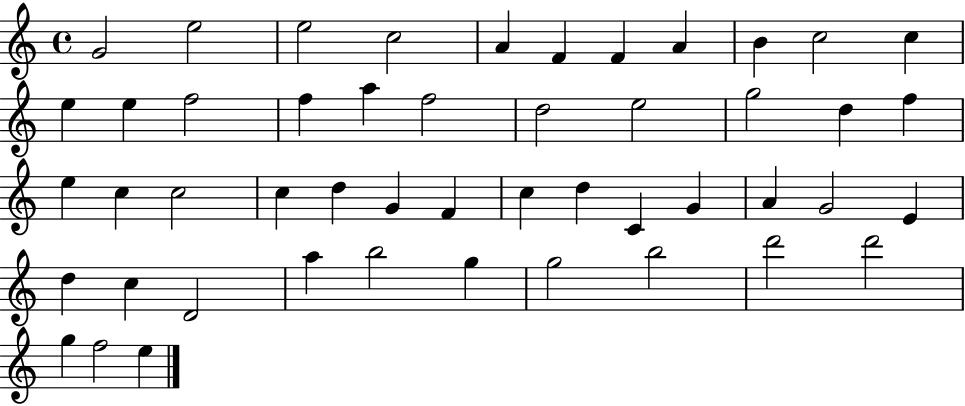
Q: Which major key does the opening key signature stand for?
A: C major